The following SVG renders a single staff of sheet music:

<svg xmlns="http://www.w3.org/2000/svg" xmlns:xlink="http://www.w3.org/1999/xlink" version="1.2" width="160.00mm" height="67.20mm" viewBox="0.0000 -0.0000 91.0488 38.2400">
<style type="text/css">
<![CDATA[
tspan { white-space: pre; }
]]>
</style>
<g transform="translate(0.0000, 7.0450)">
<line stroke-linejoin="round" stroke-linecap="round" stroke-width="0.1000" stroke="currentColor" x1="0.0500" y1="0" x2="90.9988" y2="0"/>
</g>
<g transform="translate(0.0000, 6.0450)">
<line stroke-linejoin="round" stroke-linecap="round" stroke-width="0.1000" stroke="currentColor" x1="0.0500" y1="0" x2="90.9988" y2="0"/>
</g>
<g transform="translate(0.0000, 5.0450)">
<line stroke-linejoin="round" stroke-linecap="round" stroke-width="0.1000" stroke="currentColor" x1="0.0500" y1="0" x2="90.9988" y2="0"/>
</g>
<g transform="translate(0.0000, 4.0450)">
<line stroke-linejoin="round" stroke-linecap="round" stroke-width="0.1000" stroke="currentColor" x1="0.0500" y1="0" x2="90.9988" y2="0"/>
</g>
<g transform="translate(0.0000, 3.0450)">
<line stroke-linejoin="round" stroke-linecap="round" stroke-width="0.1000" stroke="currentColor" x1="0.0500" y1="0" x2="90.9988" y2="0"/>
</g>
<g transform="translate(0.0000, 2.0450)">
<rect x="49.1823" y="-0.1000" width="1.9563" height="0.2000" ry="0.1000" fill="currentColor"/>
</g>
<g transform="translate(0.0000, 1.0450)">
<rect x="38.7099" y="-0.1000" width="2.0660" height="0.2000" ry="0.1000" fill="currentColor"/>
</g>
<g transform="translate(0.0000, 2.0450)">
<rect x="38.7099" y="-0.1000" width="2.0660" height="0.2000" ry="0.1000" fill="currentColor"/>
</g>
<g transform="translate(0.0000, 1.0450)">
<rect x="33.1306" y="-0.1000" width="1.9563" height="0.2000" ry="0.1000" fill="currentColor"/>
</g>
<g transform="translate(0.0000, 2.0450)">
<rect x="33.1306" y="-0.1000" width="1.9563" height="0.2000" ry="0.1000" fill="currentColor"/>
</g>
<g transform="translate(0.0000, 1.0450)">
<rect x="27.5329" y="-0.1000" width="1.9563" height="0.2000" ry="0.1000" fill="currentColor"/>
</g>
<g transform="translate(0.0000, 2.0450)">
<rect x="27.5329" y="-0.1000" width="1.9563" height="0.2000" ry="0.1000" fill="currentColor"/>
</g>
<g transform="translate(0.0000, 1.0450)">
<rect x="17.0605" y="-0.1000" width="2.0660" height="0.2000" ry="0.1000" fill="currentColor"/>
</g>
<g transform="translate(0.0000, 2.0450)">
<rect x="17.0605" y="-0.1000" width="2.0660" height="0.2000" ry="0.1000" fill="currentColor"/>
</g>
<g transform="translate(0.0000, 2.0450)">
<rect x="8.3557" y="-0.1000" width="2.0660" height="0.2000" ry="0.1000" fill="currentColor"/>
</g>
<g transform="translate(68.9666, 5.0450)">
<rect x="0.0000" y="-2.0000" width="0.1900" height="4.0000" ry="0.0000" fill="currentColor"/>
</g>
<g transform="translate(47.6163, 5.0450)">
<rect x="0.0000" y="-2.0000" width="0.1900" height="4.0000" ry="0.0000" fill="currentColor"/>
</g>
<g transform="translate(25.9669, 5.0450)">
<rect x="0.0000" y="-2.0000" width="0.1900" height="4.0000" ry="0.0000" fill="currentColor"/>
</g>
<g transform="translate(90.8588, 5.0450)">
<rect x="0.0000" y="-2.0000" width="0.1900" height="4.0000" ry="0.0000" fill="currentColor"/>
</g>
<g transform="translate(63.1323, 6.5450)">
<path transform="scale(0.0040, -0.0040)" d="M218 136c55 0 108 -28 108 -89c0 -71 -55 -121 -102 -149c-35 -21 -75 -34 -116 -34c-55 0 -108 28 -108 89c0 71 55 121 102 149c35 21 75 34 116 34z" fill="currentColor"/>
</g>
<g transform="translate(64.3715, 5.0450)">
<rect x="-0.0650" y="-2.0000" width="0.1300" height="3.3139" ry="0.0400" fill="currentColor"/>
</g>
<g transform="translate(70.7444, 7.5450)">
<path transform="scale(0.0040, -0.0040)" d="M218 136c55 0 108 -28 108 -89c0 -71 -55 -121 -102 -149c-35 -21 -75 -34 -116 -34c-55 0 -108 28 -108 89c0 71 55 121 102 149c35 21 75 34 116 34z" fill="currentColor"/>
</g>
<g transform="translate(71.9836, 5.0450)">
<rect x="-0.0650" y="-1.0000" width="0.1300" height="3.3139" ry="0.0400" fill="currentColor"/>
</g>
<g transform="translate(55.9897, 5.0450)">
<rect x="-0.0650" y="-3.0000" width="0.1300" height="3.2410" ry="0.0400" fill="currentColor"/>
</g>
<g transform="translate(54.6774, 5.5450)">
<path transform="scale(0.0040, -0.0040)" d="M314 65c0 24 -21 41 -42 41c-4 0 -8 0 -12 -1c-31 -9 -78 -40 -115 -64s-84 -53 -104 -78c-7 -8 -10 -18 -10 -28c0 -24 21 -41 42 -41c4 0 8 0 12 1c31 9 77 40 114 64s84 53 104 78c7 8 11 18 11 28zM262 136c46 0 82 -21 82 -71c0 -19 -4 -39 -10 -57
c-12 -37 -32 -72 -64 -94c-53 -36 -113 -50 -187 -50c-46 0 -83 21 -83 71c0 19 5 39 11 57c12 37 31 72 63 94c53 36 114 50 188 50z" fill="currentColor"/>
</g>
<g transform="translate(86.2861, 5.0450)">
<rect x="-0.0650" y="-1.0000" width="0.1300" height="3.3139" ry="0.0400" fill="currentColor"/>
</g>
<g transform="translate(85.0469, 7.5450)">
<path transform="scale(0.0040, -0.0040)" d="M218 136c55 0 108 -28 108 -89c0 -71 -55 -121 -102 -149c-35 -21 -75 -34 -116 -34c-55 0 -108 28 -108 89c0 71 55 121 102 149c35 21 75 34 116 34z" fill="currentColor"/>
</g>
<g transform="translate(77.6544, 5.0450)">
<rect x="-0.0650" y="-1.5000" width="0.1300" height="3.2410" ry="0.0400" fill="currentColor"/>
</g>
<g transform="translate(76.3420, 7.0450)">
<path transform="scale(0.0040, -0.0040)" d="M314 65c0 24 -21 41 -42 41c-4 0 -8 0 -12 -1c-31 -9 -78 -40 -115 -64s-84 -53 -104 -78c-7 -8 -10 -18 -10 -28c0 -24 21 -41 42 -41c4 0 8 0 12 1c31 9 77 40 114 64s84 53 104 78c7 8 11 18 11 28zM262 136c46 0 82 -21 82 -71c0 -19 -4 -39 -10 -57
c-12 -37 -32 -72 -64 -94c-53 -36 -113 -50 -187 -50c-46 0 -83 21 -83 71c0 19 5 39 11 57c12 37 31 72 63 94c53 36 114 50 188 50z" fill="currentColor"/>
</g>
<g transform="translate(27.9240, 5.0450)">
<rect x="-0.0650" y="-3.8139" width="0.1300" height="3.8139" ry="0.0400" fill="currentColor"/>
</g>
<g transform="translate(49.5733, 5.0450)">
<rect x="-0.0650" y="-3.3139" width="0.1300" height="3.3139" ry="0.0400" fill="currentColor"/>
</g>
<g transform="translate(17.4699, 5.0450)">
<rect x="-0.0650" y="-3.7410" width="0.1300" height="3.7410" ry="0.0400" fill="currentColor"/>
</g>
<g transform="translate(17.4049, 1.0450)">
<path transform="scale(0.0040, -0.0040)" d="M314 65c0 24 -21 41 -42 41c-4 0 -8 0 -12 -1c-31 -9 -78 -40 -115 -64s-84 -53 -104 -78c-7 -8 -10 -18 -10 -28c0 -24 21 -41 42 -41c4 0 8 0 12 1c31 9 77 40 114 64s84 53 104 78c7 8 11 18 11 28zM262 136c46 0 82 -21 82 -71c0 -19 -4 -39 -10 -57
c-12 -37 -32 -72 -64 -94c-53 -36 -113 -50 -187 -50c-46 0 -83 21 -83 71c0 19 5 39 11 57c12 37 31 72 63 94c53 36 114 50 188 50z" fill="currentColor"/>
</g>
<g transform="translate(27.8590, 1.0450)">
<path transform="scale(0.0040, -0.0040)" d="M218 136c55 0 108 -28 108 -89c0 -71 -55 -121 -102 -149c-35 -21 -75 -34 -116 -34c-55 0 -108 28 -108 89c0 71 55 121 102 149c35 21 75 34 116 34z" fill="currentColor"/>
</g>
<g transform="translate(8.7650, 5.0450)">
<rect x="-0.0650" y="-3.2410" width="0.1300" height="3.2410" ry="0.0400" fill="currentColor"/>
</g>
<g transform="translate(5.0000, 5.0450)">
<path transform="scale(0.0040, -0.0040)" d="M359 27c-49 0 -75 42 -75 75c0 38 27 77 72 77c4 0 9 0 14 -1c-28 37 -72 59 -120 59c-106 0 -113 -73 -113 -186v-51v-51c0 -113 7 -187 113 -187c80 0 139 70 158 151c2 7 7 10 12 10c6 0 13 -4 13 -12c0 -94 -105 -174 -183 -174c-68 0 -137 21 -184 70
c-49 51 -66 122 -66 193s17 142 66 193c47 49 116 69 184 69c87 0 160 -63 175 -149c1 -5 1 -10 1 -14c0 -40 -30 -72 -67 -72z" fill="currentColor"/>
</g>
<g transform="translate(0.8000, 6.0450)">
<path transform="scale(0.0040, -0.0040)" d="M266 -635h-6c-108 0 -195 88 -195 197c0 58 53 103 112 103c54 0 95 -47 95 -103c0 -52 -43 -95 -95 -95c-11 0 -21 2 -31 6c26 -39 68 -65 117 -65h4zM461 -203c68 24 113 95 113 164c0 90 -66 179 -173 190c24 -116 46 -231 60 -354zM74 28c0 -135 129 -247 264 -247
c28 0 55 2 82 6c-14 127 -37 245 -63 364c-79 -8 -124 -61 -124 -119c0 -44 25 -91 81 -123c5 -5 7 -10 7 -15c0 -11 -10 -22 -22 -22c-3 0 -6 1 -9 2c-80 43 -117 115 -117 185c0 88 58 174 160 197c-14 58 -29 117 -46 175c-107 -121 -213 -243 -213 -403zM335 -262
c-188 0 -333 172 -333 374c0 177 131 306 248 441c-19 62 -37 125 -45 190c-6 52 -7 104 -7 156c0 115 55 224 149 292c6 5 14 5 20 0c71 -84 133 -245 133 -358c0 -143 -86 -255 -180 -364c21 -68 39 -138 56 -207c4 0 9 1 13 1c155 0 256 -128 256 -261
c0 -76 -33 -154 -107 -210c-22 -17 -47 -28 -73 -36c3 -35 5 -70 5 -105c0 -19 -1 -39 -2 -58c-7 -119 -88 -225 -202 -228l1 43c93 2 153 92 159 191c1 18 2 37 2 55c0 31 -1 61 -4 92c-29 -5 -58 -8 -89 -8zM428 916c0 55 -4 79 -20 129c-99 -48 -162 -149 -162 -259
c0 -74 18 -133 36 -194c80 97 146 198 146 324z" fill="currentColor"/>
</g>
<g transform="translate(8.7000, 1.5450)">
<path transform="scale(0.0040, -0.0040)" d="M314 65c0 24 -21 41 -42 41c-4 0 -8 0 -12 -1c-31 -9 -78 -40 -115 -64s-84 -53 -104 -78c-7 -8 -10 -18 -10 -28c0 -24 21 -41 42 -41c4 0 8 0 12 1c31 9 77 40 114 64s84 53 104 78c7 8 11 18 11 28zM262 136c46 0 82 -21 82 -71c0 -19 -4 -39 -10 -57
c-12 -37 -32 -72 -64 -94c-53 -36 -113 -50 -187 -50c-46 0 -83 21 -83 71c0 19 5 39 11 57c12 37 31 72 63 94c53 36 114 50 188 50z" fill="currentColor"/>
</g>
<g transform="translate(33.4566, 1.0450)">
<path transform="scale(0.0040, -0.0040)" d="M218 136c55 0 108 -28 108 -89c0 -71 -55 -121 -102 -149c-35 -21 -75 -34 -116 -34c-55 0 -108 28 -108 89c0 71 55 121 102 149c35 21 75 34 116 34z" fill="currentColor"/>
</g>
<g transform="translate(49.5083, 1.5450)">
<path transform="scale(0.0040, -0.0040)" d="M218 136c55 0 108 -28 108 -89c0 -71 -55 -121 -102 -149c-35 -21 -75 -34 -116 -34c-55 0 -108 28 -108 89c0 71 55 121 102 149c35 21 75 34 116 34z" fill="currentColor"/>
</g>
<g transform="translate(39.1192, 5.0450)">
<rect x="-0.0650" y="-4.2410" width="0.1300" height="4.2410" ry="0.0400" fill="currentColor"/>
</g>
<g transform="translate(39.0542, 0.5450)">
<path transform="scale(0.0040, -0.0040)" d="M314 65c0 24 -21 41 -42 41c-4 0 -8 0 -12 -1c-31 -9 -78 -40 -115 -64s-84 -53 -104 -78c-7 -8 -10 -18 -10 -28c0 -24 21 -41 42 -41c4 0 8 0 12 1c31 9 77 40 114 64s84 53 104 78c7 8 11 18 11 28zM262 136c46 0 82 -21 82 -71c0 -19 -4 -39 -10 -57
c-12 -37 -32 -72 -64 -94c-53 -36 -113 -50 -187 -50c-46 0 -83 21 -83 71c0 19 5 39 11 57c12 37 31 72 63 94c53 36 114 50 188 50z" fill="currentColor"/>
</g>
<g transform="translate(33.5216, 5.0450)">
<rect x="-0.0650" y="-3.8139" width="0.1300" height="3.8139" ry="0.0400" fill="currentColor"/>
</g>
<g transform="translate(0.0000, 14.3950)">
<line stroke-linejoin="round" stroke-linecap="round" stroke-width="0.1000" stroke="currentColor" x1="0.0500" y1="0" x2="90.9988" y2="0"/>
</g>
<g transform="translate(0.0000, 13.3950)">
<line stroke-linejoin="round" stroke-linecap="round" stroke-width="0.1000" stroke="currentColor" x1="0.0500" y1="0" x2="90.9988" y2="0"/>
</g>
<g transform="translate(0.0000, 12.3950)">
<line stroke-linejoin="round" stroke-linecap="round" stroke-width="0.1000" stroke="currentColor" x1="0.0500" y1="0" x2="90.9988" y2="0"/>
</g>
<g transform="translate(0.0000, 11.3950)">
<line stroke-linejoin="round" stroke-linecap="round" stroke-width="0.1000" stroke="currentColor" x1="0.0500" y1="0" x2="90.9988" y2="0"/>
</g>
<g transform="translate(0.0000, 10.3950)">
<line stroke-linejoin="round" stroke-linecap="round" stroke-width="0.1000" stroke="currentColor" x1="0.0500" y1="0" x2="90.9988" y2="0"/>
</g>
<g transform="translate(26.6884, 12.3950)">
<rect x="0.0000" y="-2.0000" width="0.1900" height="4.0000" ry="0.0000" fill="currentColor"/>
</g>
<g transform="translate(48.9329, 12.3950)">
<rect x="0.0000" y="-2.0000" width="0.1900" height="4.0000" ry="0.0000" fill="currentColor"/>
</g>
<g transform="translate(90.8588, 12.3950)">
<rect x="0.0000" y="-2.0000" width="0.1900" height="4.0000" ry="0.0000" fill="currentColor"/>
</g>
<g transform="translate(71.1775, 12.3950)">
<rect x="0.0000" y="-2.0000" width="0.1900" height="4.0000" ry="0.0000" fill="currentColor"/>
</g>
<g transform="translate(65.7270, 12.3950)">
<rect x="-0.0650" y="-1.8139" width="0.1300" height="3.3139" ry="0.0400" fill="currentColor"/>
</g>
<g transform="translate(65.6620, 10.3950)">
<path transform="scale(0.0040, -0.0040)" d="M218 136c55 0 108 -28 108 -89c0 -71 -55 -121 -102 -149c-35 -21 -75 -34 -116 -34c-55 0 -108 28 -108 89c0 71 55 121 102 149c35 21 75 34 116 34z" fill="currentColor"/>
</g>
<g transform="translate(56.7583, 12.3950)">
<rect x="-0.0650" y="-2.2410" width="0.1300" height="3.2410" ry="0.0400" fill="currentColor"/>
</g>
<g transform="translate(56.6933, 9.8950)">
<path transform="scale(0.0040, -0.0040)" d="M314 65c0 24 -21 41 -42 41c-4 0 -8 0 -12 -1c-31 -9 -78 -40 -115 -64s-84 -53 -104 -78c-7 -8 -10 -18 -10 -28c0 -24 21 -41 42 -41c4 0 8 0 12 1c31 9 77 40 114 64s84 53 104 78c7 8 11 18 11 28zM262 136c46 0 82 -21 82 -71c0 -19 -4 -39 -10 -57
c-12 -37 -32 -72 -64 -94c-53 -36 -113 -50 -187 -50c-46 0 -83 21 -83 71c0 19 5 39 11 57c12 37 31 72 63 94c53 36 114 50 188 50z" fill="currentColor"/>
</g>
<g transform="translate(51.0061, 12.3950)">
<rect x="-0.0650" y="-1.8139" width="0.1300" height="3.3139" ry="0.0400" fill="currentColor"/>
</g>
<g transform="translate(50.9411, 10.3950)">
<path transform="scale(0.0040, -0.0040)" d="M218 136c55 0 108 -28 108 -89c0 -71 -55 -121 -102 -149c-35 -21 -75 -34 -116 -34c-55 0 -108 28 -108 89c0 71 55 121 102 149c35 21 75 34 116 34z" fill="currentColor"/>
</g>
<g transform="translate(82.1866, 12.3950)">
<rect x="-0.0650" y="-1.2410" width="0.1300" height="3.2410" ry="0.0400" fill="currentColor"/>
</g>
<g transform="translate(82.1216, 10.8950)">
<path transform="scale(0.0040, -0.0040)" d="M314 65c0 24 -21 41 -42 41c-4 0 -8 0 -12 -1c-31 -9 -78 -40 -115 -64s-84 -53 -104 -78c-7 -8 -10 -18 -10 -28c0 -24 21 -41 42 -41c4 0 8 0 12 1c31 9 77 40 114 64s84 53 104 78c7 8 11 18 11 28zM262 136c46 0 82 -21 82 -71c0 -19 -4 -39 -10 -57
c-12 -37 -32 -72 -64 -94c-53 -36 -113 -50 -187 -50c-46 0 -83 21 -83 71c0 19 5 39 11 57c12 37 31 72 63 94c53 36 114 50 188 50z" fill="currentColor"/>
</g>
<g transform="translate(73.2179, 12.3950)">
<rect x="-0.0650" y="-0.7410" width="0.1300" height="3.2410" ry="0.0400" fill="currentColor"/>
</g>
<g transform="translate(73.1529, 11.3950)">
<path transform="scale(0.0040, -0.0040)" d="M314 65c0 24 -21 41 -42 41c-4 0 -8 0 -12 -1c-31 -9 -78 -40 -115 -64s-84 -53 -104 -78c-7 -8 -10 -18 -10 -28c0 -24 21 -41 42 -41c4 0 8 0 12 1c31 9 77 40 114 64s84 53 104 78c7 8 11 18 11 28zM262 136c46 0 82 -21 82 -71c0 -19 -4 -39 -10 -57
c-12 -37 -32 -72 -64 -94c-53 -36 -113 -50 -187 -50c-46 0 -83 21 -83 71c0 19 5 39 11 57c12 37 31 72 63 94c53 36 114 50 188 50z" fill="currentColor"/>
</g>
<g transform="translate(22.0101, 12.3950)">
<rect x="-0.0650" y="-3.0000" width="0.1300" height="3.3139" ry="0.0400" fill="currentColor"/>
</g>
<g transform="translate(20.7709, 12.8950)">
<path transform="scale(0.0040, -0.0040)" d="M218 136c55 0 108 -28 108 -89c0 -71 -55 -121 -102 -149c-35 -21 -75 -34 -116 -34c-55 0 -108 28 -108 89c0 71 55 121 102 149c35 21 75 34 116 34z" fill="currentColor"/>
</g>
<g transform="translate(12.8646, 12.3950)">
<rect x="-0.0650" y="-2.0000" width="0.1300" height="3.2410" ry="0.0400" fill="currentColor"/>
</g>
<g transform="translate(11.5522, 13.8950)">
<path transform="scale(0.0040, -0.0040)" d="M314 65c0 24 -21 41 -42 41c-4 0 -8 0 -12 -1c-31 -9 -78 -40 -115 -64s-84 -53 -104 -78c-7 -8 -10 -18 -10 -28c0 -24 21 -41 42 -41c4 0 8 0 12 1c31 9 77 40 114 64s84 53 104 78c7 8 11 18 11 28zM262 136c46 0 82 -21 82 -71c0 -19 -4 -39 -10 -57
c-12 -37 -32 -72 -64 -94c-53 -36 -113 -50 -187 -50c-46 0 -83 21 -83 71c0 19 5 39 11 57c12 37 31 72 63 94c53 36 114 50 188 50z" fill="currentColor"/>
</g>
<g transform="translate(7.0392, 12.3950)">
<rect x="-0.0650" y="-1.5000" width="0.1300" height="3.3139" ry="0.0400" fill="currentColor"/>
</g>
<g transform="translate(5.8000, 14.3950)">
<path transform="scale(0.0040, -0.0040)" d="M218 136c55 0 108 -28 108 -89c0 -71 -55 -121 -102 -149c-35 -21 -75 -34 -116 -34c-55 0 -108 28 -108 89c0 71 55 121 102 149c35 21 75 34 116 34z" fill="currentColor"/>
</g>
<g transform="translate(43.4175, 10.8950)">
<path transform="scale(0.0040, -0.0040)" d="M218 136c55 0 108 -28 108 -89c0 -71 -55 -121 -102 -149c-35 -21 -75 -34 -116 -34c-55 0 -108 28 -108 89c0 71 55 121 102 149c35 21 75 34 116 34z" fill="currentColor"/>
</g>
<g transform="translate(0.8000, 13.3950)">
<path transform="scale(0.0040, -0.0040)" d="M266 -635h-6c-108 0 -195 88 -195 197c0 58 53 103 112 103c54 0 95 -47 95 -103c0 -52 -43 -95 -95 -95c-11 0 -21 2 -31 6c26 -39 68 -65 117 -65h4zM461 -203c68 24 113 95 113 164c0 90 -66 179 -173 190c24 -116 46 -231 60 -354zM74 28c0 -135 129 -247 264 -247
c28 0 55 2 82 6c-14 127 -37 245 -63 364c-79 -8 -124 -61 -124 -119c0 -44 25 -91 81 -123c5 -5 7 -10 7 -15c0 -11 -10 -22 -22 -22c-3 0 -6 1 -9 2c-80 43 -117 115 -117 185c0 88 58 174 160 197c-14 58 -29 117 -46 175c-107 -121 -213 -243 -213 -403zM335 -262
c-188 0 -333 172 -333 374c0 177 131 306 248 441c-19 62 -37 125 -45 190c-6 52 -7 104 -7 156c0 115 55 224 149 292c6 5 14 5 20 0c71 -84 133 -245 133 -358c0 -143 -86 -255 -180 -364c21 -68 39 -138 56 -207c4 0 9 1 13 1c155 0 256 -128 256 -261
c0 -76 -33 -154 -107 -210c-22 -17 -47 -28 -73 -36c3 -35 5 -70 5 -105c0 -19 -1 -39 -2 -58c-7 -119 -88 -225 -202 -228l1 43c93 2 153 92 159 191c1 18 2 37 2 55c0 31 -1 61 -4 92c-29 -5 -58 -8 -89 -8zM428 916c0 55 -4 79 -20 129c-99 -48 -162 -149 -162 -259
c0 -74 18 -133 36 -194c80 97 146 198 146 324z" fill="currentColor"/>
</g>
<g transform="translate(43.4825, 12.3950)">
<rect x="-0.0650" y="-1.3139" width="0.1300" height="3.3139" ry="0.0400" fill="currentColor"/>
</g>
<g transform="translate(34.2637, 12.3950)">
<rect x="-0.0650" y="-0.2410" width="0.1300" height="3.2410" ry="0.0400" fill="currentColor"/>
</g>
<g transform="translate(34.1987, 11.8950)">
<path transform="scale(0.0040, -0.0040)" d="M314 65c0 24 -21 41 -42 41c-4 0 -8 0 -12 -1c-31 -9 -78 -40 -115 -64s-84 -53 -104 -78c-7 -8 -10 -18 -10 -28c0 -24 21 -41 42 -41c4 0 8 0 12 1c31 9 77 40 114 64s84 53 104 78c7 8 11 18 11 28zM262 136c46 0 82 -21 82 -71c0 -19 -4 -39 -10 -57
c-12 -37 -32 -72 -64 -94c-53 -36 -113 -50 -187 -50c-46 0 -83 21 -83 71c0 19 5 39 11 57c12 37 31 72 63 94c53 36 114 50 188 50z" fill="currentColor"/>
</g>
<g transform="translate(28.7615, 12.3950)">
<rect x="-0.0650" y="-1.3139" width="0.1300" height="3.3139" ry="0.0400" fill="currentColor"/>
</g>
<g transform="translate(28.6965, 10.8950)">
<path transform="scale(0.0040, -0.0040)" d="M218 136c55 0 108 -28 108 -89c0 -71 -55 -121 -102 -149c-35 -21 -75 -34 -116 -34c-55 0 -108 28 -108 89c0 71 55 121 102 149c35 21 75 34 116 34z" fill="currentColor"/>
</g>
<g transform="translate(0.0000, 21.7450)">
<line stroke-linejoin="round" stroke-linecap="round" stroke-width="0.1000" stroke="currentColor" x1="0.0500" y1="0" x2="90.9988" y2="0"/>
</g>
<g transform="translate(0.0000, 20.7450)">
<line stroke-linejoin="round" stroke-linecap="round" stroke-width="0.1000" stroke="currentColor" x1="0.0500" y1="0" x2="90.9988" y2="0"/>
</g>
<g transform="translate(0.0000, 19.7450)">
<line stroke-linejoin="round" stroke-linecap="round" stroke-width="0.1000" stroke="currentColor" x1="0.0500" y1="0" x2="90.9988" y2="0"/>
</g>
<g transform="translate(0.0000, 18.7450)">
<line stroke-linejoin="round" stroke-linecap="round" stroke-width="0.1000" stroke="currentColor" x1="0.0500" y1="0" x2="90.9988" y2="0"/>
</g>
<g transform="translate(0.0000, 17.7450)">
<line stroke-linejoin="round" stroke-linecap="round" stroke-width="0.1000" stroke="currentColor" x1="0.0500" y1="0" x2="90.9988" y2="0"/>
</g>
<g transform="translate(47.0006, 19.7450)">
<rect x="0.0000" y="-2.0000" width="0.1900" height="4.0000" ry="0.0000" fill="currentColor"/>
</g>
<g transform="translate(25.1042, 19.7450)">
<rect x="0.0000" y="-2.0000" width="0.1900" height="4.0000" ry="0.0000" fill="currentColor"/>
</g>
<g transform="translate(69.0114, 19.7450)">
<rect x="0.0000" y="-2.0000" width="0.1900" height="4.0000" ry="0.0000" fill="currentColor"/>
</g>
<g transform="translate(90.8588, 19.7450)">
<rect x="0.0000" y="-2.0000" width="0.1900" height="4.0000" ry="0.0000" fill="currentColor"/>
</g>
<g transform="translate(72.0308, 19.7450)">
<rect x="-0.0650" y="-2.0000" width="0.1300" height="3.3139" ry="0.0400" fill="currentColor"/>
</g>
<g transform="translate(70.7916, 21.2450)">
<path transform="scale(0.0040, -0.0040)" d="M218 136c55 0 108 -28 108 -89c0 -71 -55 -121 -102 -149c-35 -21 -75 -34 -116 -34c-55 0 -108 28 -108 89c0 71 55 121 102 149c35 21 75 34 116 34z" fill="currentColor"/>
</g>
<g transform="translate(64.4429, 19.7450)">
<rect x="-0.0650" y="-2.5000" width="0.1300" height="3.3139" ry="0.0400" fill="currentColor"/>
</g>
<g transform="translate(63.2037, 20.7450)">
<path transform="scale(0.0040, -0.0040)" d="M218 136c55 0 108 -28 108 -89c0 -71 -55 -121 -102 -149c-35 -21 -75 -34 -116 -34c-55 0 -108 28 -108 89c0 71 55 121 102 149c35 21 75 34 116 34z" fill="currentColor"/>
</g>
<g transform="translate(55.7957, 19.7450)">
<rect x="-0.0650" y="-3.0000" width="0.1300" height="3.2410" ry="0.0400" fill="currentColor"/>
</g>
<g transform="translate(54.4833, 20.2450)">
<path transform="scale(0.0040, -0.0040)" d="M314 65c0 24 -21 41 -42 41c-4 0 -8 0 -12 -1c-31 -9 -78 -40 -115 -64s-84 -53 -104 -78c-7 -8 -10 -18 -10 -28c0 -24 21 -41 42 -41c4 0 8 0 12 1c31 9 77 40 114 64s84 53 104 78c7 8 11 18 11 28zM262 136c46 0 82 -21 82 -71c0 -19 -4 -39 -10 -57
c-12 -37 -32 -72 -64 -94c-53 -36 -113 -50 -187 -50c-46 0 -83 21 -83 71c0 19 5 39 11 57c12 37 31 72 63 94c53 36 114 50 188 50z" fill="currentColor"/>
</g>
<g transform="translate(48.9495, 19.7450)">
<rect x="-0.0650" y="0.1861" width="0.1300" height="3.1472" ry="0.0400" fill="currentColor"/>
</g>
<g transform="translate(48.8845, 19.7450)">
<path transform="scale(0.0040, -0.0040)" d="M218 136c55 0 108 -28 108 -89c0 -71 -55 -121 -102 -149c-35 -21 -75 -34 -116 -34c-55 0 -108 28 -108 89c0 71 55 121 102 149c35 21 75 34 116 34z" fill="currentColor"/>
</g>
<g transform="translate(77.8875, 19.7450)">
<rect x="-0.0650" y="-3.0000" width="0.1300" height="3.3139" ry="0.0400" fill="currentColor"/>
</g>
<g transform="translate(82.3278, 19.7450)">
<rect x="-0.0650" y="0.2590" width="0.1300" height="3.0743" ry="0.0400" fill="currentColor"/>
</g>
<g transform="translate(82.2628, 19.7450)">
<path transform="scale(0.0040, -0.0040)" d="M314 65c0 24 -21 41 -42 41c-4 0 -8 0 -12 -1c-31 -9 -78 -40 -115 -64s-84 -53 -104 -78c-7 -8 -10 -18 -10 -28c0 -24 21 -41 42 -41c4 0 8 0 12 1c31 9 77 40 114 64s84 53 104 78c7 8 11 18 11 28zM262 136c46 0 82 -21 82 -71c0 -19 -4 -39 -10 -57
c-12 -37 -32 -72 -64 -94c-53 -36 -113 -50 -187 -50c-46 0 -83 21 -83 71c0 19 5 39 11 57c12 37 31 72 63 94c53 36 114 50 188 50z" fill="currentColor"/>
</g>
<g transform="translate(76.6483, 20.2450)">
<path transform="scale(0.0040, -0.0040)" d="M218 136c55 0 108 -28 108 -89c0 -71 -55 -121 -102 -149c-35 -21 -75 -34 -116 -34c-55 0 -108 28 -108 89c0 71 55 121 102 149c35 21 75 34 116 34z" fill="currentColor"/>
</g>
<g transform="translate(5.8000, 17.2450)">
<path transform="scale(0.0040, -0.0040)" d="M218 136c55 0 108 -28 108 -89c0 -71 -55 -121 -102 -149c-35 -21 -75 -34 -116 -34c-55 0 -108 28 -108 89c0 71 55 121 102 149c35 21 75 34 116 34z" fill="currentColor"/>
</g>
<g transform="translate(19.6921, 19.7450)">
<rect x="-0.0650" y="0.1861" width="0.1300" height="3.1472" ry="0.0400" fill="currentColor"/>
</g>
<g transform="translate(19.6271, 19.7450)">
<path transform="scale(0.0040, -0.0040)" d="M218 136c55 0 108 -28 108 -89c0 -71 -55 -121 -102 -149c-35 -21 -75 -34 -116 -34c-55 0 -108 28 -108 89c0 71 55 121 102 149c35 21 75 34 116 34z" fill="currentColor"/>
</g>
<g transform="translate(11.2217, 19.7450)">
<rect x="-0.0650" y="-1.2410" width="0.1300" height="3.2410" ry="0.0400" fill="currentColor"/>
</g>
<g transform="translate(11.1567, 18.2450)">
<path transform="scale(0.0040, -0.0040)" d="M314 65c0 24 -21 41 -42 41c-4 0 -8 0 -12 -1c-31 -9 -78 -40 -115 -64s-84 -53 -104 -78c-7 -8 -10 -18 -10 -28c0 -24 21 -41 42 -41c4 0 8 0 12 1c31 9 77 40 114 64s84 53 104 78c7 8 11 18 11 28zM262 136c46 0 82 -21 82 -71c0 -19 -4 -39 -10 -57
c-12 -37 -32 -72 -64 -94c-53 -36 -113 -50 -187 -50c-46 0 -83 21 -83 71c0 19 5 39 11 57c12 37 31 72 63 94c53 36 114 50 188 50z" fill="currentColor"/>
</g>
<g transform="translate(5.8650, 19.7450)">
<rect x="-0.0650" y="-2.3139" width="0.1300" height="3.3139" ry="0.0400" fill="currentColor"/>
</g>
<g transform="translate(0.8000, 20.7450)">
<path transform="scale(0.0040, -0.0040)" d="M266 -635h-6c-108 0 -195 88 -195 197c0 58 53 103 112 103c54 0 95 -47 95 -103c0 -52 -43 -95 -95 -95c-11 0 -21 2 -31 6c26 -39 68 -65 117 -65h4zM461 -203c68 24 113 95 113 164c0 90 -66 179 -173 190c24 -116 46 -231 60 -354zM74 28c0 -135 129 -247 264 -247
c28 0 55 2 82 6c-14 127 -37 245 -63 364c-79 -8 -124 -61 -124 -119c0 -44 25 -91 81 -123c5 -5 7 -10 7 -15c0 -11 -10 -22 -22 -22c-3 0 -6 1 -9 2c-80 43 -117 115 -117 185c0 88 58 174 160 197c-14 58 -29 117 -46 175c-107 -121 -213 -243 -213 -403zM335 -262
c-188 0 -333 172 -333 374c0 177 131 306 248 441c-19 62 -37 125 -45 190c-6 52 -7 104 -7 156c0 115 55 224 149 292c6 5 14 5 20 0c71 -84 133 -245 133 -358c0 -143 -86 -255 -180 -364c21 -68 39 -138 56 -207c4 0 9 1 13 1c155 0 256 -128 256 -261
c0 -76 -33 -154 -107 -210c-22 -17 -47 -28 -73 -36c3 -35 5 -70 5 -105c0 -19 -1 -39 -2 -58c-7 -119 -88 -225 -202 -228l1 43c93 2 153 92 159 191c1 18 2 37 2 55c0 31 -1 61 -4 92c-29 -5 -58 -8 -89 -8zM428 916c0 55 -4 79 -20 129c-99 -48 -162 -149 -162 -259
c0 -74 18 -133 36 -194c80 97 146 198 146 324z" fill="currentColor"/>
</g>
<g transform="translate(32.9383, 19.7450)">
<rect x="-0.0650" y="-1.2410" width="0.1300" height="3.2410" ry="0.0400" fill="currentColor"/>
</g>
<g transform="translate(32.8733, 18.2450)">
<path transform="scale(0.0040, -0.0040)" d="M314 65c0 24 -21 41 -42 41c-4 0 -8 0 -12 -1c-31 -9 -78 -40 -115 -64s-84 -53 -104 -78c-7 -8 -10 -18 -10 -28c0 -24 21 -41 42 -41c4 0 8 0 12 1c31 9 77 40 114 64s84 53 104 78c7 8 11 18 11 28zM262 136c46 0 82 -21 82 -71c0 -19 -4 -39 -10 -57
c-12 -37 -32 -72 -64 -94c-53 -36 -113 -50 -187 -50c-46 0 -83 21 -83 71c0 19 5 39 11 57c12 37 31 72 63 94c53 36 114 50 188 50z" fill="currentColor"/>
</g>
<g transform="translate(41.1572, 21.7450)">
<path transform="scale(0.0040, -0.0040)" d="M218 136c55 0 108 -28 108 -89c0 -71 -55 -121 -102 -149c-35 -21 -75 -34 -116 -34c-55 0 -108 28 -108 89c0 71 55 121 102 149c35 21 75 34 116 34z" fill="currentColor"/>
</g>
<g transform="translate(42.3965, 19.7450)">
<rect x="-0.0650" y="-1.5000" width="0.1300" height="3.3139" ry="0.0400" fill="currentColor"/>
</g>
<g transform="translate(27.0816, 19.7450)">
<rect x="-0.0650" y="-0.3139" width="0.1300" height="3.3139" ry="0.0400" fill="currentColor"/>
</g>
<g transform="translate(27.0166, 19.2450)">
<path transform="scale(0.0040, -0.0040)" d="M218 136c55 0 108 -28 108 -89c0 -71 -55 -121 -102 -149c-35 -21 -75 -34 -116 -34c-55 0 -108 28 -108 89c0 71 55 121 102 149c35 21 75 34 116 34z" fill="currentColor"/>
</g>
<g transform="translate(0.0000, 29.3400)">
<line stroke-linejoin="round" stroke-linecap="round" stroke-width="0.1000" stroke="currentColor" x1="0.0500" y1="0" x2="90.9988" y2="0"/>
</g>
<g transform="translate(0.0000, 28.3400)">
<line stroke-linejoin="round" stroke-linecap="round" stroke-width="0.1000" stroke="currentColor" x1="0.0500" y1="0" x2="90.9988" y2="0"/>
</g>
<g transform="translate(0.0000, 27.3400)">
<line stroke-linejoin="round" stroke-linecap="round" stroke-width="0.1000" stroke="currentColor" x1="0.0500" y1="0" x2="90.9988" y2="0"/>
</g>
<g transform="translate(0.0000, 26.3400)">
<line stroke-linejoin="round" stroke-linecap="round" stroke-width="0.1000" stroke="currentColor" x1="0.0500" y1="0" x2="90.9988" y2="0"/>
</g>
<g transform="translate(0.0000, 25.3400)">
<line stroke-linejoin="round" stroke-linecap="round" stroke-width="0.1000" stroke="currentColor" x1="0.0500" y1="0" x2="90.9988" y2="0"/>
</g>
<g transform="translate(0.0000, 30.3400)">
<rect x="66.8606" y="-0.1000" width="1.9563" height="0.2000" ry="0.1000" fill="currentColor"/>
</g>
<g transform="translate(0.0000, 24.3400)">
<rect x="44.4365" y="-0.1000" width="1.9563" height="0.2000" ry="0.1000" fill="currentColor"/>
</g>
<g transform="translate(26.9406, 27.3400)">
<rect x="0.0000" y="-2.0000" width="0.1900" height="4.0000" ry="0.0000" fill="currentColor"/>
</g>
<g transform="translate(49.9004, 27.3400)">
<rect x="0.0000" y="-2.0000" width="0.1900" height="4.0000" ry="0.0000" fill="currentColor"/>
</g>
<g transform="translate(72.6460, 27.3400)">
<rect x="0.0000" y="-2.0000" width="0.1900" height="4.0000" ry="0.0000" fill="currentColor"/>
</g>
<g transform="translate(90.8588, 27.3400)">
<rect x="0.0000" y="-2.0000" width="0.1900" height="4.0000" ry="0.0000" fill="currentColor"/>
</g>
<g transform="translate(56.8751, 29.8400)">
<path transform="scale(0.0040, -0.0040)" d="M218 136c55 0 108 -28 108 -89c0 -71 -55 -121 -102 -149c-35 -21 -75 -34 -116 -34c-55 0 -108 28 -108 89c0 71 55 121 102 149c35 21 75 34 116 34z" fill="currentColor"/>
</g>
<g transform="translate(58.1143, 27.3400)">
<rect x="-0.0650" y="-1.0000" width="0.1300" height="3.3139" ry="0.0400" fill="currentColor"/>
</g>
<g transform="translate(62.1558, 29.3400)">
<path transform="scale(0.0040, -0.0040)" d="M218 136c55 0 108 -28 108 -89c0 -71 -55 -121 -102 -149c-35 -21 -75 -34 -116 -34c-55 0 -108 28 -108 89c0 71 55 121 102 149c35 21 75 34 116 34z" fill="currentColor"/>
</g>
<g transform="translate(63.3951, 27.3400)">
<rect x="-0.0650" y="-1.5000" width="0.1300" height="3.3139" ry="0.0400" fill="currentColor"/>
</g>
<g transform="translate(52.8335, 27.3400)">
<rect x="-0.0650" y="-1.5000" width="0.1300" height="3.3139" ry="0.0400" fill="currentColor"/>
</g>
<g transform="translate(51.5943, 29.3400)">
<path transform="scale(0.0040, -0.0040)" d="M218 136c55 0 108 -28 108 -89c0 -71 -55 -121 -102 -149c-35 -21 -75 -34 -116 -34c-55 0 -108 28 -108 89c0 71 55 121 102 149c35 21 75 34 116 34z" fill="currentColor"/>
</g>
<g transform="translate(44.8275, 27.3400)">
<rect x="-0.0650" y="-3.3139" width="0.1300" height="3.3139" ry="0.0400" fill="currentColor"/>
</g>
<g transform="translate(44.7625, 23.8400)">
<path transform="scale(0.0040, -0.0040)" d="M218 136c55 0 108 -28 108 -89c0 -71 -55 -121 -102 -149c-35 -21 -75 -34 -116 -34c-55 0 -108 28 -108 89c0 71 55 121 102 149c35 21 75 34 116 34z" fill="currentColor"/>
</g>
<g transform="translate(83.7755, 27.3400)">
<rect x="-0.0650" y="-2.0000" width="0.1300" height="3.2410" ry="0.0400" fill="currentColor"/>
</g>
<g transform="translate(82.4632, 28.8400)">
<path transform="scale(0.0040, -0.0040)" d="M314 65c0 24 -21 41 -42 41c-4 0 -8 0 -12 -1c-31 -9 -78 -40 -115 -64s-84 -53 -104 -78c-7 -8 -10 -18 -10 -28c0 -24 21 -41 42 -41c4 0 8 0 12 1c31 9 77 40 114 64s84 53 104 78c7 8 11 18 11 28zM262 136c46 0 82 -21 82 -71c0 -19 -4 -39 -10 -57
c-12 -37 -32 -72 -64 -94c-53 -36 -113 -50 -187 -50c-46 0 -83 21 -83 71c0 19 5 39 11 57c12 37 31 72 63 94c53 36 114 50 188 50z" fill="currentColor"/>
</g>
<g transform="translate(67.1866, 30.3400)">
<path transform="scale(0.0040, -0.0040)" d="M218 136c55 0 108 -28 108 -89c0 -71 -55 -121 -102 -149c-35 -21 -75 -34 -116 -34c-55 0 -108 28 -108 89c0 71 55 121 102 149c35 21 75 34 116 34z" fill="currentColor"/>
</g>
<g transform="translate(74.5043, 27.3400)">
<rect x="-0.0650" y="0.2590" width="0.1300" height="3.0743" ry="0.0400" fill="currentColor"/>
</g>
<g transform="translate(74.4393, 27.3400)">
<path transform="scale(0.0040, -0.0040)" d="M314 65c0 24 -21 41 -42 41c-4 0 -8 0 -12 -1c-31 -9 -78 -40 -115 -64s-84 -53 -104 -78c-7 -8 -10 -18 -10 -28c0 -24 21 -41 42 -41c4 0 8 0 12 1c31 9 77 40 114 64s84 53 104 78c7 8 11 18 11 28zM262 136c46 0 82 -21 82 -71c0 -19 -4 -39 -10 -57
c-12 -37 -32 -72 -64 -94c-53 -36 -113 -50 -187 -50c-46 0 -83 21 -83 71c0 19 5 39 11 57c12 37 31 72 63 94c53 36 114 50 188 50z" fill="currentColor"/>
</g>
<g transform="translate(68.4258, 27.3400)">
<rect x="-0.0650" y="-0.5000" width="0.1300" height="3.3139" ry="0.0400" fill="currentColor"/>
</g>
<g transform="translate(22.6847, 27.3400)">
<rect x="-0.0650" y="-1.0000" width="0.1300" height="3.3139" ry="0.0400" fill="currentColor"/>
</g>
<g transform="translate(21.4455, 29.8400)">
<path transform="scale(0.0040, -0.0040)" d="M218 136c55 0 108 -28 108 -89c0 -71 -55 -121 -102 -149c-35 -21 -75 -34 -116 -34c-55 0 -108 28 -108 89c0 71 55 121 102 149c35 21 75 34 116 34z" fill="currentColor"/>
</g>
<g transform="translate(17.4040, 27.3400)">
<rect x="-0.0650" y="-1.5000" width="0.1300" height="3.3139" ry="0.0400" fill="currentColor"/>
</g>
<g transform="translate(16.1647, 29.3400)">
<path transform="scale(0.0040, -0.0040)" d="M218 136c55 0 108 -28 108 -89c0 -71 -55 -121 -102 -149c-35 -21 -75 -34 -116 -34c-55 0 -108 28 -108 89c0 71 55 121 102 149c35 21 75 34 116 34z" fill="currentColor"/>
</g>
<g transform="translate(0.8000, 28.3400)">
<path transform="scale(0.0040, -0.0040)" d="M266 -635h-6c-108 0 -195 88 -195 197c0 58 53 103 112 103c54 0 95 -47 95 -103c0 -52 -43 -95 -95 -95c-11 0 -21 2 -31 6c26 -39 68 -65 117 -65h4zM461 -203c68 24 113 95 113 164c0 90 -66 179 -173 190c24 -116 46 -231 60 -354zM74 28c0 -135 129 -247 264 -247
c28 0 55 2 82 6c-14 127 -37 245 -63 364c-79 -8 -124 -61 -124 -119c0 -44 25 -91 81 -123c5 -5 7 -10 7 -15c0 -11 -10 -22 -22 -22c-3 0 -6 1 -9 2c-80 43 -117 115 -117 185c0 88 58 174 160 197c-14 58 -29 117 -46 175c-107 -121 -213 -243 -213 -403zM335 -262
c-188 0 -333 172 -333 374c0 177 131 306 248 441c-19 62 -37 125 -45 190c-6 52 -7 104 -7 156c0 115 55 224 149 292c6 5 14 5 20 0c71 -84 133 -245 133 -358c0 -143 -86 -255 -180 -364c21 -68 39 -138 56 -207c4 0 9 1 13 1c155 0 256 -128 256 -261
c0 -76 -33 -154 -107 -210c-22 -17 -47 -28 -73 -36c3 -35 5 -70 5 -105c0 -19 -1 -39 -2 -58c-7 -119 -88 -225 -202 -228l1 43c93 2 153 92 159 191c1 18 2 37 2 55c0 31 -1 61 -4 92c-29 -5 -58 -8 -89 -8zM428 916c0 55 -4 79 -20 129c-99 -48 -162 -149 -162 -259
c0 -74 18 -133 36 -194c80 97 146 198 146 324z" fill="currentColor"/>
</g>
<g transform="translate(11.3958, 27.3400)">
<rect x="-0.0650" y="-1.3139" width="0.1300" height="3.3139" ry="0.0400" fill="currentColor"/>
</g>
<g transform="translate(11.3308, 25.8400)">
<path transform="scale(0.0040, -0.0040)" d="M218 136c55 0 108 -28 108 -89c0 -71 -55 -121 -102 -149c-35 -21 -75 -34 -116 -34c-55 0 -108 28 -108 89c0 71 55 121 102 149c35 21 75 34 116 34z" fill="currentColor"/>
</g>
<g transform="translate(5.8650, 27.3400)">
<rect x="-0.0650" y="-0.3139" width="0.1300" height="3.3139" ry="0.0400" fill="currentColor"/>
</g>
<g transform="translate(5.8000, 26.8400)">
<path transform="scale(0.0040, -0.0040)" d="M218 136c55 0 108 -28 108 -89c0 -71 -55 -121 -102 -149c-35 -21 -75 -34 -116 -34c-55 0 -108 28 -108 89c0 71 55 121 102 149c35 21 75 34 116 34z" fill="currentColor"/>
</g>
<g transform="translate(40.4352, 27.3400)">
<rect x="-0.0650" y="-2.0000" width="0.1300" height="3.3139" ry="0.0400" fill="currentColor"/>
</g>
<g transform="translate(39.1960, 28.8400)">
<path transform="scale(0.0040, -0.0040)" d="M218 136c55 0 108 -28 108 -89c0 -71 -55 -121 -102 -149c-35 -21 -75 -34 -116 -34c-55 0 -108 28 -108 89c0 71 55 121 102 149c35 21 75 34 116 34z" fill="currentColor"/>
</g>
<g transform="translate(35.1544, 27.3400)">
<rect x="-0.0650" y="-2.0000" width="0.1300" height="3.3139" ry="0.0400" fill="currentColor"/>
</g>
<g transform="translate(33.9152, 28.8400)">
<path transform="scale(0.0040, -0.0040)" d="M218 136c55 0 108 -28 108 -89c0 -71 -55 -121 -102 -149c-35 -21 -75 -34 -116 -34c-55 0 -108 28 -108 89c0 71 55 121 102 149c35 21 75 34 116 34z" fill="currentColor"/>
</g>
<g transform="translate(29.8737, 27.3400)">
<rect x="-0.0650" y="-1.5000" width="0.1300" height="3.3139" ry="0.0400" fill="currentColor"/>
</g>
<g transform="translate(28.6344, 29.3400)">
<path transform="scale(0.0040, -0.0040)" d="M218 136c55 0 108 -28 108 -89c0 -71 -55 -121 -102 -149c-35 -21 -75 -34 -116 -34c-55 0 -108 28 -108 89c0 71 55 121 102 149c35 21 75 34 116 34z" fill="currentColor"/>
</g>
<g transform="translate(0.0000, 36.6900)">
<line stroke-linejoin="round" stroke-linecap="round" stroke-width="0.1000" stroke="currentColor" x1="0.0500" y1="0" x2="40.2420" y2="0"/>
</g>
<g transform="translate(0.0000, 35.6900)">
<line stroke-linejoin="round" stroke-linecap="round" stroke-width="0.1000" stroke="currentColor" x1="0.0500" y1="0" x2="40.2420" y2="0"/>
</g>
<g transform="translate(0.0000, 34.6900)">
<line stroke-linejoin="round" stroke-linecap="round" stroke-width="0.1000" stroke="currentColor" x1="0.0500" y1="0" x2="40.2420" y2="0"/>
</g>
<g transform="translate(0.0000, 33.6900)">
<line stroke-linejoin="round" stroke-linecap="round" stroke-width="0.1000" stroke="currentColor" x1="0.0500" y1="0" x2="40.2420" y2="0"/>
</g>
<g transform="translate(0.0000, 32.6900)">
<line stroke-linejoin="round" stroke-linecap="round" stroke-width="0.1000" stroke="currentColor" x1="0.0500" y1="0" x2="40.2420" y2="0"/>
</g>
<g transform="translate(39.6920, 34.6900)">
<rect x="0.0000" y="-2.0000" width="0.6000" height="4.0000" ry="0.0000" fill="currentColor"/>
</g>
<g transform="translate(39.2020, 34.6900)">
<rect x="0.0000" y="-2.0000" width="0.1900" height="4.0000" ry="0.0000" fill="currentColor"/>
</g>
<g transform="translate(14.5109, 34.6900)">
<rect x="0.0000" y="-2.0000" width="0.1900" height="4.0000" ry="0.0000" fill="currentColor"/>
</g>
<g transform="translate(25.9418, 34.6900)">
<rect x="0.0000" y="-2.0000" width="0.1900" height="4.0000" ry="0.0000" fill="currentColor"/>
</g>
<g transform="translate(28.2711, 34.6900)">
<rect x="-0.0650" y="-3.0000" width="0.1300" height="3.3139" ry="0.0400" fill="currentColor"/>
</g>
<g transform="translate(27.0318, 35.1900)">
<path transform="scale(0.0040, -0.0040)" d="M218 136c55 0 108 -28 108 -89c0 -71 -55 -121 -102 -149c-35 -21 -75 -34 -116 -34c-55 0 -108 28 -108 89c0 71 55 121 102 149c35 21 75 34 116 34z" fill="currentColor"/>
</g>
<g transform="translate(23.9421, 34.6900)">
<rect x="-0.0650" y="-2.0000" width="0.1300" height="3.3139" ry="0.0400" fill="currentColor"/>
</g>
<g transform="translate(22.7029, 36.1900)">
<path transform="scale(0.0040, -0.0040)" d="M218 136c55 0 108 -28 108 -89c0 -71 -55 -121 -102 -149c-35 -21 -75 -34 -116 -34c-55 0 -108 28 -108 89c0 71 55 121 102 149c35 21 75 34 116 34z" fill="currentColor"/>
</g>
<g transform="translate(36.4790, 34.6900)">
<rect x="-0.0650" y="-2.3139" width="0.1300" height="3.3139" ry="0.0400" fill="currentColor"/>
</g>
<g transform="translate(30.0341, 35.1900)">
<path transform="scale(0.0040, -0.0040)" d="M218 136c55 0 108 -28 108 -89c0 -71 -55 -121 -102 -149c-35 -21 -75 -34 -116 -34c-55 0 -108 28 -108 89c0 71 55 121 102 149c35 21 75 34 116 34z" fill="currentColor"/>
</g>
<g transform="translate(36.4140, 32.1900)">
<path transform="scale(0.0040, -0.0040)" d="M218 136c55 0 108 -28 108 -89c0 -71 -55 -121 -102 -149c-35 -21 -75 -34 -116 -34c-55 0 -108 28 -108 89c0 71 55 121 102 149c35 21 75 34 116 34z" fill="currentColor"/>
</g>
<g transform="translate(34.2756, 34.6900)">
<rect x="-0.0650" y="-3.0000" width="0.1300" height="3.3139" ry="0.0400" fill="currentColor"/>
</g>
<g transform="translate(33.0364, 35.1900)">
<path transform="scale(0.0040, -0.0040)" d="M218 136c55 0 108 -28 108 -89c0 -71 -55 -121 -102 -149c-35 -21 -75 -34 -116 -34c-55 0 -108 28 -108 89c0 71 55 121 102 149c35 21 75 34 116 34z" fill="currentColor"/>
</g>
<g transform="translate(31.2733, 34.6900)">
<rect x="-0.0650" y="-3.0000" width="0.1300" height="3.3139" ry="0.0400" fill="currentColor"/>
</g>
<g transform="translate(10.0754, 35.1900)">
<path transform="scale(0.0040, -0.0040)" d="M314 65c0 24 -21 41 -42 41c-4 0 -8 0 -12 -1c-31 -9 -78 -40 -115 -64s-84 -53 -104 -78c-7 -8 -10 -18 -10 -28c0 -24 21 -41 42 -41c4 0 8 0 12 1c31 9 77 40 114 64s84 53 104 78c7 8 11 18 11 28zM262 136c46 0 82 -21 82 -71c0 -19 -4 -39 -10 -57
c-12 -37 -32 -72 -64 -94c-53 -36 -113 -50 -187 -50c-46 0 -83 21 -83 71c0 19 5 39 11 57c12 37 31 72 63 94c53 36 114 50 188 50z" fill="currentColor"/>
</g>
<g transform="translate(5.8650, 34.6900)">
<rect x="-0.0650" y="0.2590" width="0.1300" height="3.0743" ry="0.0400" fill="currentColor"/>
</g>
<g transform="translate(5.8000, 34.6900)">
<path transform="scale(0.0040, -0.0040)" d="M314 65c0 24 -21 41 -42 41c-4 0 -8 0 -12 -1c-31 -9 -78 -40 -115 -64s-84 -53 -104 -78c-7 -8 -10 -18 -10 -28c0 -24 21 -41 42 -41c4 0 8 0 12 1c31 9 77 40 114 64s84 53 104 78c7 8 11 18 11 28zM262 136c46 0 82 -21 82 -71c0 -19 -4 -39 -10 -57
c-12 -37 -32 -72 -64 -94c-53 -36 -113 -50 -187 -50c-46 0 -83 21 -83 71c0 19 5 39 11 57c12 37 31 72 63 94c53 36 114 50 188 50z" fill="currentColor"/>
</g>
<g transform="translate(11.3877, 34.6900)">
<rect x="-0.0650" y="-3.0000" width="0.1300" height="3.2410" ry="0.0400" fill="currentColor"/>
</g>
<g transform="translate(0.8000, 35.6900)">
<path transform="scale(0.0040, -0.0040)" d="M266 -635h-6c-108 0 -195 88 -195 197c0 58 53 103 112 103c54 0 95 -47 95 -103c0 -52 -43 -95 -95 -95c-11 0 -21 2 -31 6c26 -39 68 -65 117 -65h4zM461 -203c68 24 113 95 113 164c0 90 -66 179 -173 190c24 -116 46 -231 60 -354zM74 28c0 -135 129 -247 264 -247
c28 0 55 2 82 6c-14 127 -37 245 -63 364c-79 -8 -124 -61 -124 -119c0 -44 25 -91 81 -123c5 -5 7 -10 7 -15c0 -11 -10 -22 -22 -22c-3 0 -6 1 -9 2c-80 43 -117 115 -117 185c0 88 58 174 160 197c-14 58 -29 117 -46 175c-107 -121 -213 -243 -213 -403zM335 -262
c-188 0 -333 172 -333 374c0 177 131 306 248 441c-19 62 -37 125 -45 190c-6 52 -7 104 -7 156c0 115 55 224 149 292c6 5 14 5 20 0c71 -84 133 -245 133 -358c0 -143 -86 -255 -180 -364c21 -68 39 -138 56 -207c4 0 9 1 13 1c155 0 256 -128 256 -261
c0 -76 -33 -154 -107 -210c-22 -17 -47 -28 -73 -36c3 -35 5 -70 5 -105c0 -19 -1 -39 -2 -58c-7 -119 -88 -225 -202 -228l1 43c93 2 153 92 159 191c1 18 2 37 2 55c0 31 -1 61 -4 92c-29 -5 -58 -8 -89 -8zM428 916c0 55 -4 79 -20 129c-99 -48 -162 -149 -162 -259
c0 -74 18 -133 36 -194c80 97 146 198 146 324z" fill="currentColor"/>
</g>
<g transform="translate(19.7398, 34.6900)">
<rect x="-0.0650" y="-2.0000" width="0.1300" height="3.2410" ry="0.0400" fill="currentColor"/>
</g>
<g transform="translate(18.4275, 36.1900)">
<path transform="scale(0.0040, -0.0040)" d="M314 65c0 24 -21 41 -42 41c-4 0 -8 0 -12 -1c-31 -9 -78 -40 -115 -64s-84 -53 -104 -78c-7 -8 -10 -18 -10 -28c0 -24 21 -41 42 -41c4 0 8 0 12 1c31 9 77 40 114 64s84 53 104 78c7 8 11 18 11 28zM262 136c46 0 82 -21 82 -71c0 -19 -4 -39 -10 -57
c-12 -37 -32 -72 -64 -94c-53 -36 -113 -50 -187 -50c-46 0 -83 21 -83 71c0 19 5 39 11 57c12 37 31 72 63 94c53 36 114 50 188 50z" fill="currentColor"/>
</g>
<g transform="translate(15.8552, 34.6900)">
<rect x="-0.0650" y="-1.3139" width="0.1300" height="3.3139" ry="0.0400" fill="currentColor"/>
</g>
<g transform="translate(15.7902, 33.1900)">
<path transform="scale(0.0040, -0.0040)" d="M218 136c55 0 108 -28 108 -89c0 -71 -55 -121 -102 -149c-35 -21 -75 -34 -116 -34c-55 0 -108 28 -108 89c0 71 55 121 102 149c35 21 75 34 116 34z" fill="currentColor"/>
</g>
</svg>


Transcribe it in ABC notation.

X:1
T:
M:C
L:1/8
K:C
b4 c'4 | c'2 c'2 d'4 | b2 A4 F2 | D2 E4 D2 |
E2 F4 A2 | e2 c4 e2 | f2 g4 f2 | d4 e4 |
g2 e4 B2 | c2 e4 E2 | B2 A4 G2 | F2 A2 B4 |
c2 e2 E2 D2 | E2 F2 F2 b2 | E2 D2 E2 C2 | B4 F4 |
B4 A4 | e2 F4 F2 | A2 A2 A2 g2 |]